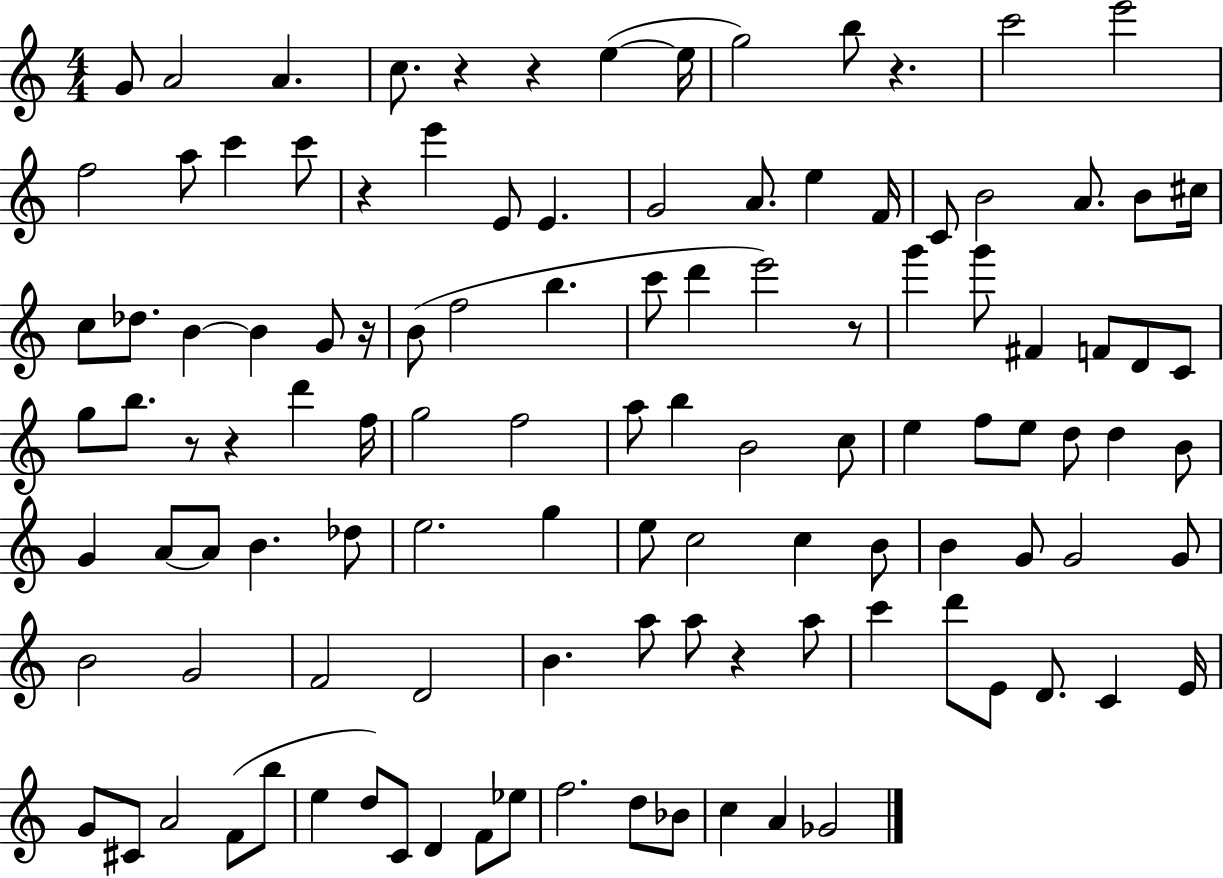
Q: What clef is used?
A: treble